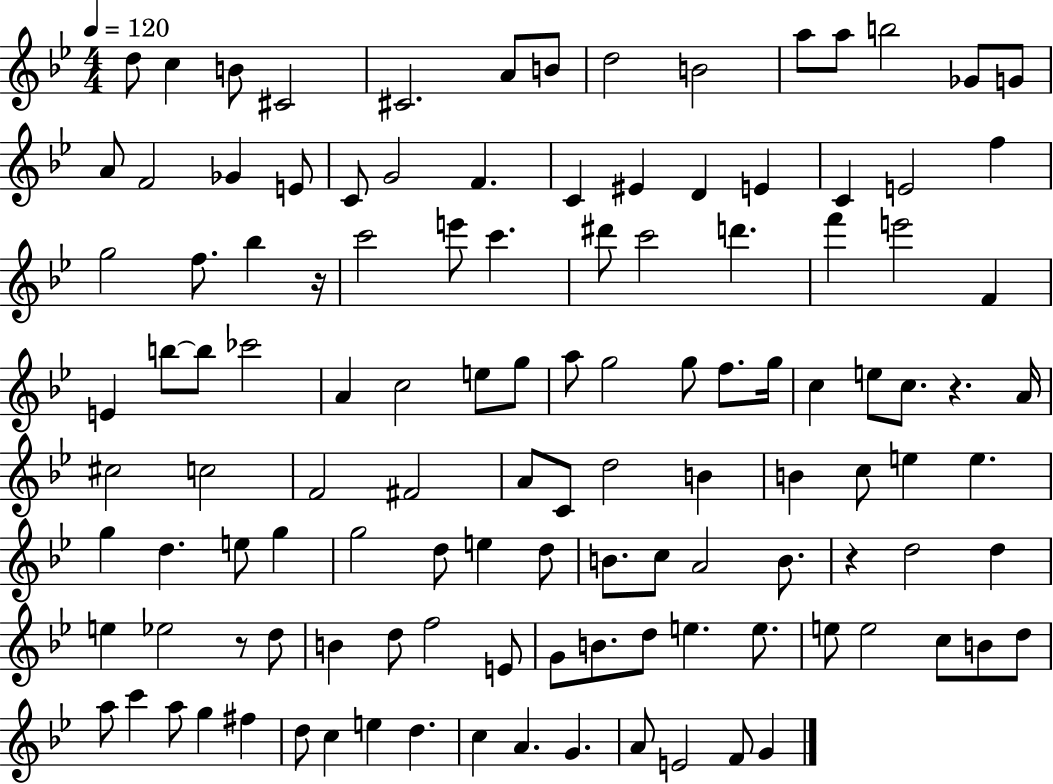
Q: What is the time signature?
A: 4/4